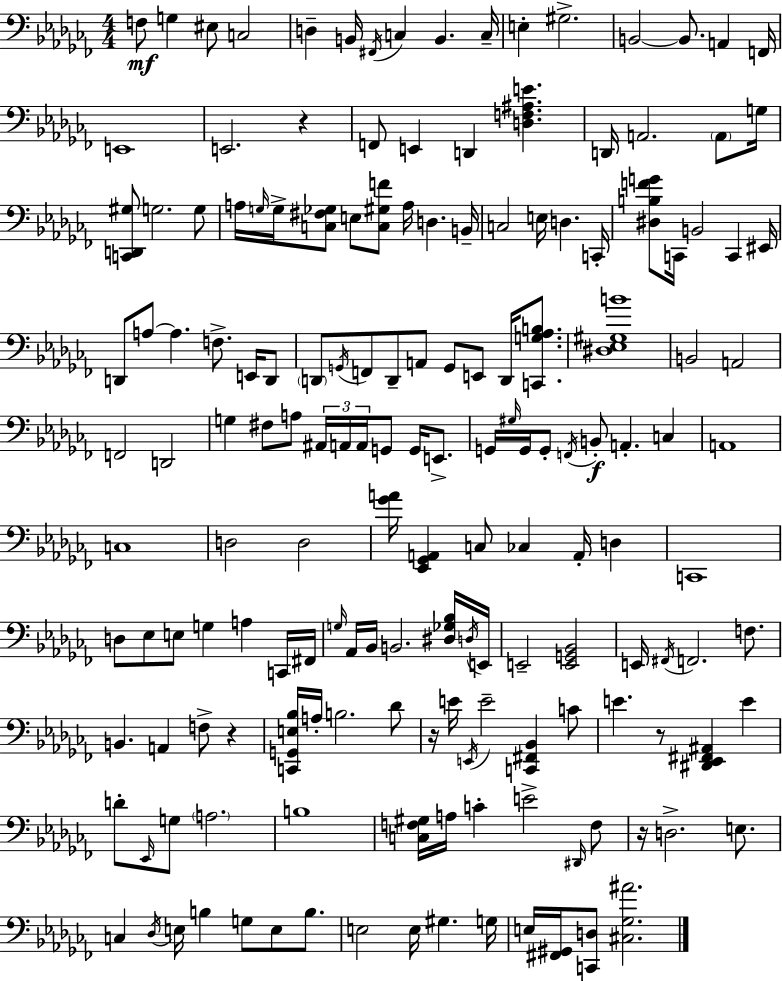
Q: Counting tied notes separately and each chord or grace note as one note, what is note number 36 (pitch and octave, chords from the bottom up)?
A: A3